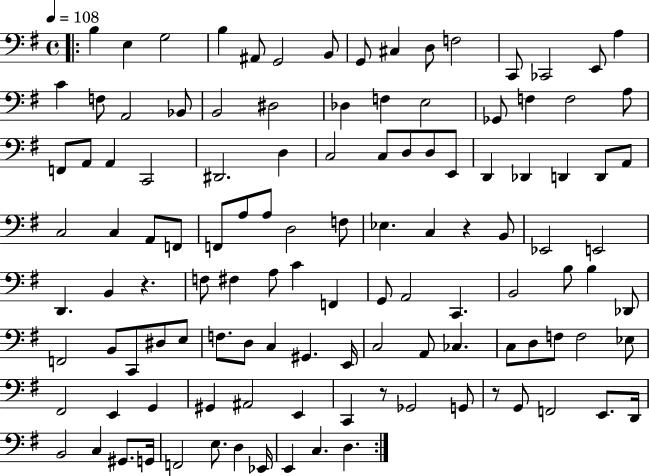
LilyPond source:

{
  \clef bass
  \time 4/4
  \defaultTimeSignature
  \key g \major
  \tempo 4 = 108
  \repeat volta 2 { \bar ".|:" b4 e4 g2 | b4 ais,8 g,2 b,8 | g,8 cis4 d8 f2 | c,8 ces,2 e,8 a4 | \break c'4 f8 a,2 bes,8 | b,2 dis2 | des4 f4 e2 | ges,8 f4 f2 a8 | \break f,8 a,8 a,4 c,2 | dis,2. d4 | c2 c8 d8 d8 e,8 | d,4 des,4 d,4 d,8 a,8 | \break c2 c4 a,8 f,8 | f,8 a8 a8 d2 f8 | ees4. c4 r4 b,8 | ees,2 e,2 | \break d,4. b,4 r4. | f8 fis4 a8 c'4 f,4 | g,8 a,2 c,4. | b,2 b8 b4 des,8 | \break f,2 b,8 c,8 dis8 e8 | f8. d8 c4 gis,4. e,16 | c2 a,8 ces4. | c8 d8 f8 f2 ees8 | \break fis,2 e,4 g,4 | gis,4 ais,2 e,4 | c,4 r8 ges,2 g,8 | r8 g,8 f,2 e,8. d,16 | \break b,2 c4 gis,8. g,16 | f,2 e8. d4 ees,16 | e,4 c4. d4. | }
}